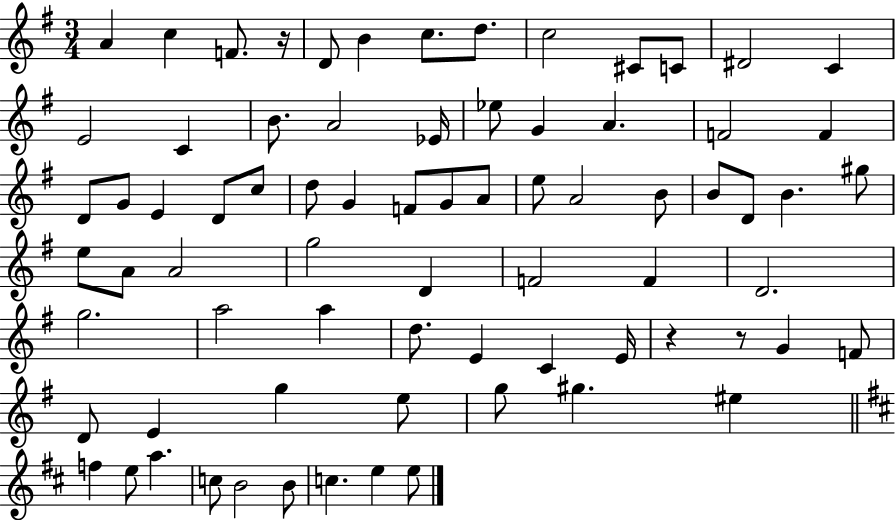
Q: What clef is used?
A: treble